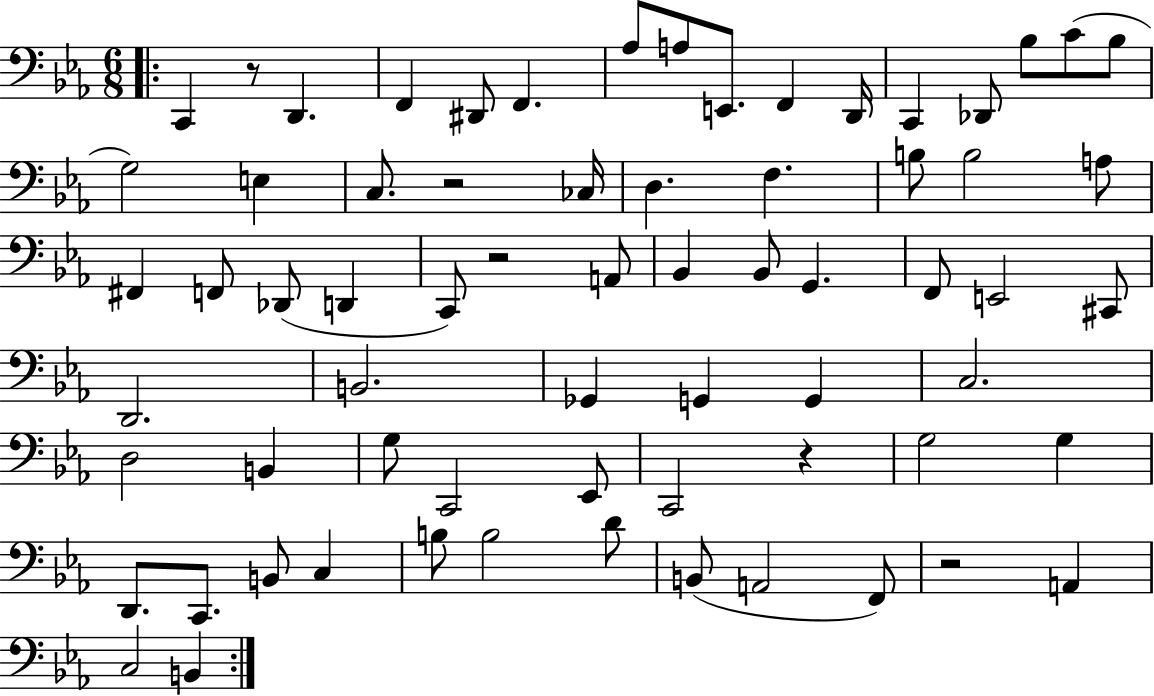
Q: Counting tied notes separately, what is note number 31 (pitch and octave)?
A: Bb2